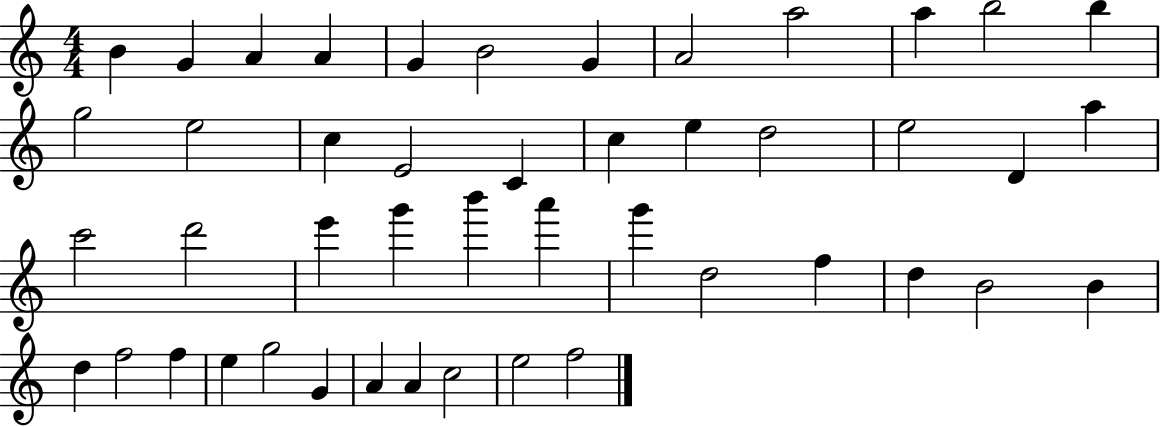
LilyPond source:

{
  \clef treble
  \numericTimeSignature
  \time 4/4
  \key c \major
  b'4 g'4 a'4 a'4 | g'4 b'2 g'4 | a'2 a''2 | a''4 b''2 b''4 | \break g''2 e''2 | c''4 e'2 c'4 | c''4 e''4 d''2 | e''2 d'4 a''4 | \break c'''2 d'''2 | e'''4 g'''4 b'''4 a'''4 | g'''4 d''2 f''4 | d''4 b'2 b'4 | \break d''4 f''2 f''4 | e''4 g''2 g'4 | a'4 a'4 c''2 | e''2 f''2 | \break \bar "|."
}